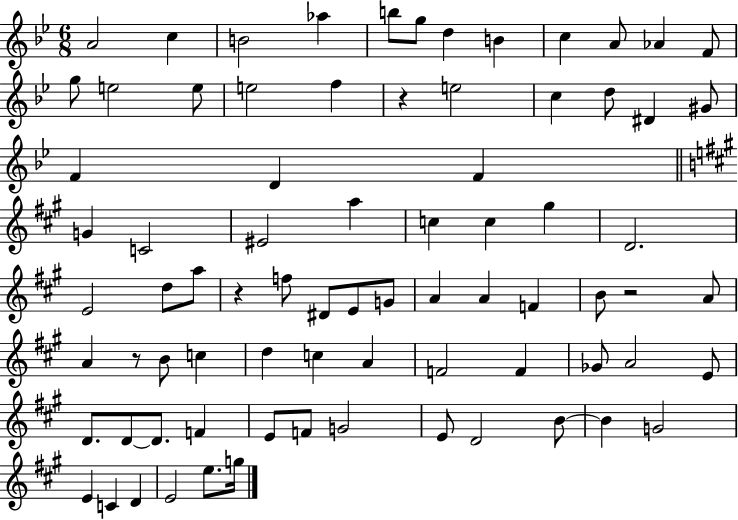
A4/h C5/q B4/h Ab5/q B5/e G5/e D5/q B4/q C5/q A4/e Ab4/q F4/e G5/e E5/h E5/e E5/h F5/q R/q E5/h C5/q D5/e D#4/q G#4/e F4/q D4/q F4/q G4/q C4/h E#4/h A5/q C5/q C5/q G#5/q D4/h. E4/h D5/e A5/e R/q F5/e D#4/e E4/e G4/e A4/q A4/q F4/q B4/e R/h A4/e A4/q R/e B4/e C5/q D5/q C5/q A4/q F4/h F4/q Gb4/e A4/h E4/e D4/e. D4/e D4/e. F4/q E4/e F4/e G4/h E4/e D4/h B4/e B4/q G4/h E4/q C4/q D4/q E4/h E5/e. G5/s